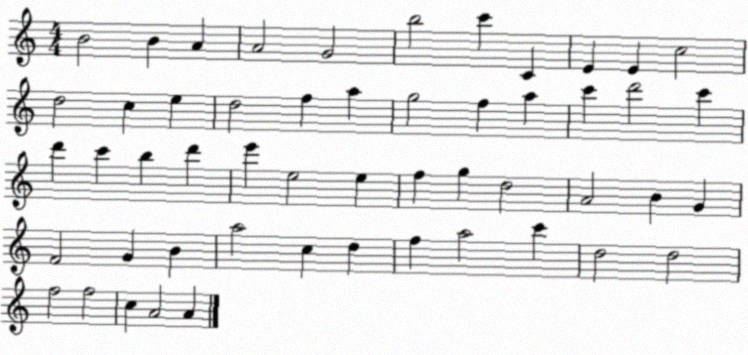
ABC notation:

X:1
T:
M:4/4
L:1/8
K:C
B4 B2 A2 | A4 G4 | b4 c'2 C2 | E2 E2 c4 |
d4 c2 e2 | d4 f2 a2 | g4 f2 a2 | c'2 d'4 c'2 |
d'2 c'2 b2 d'2 | e'2 e4 e2 | f2 g2 d4 | A4 B2 G2 |
F4 G2 B2 | a4 c2 d2 | f2 a4 c'2 | d4 d4 |
f4 f4 | c2 A4 A2 |]